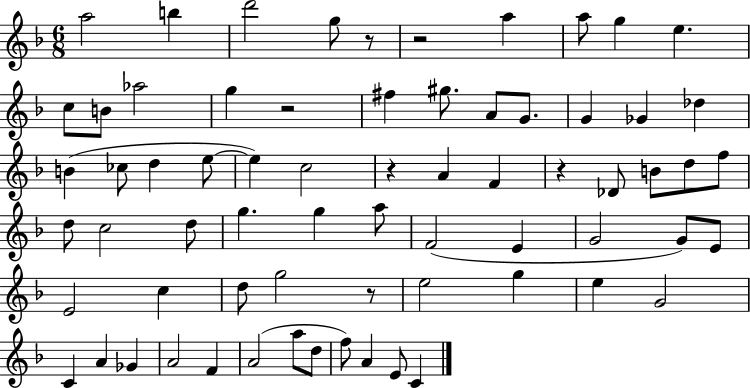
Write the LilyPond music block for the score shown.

{
  \clef treble
  \numericTimeSignature
  \time 6/8
  \key f \major
  a''2 b''4 | d'''2 g''8 r8 | r2 a''4 | a''8 g''4 e''4. | \break c''8 b'8 aes''2 | g''4 r2 | fis''4 gis''8. a'8 g'8. | g'4 ges'4 des''4 | \break b'4( ces''8 d''4 e''8~ | e''4) c''2 | r4 a'4 f'4 | r4 des'8 b'8 d''8 f''8 | \break d''8 c''2 d''8 | g''4. g''4 a''8 | f'2( e'4 | g'2 g'8) e'8 | \break e'2 c''4 | d''8 g''2 r8 | e''2 g''4 | e''4 g'2 | \break c'4 a'4 ges'4 | a'2 f'4 | a'2( a''8 d''8 | f''8) a'4 e'8 c'4 | \break \bar "|."
}